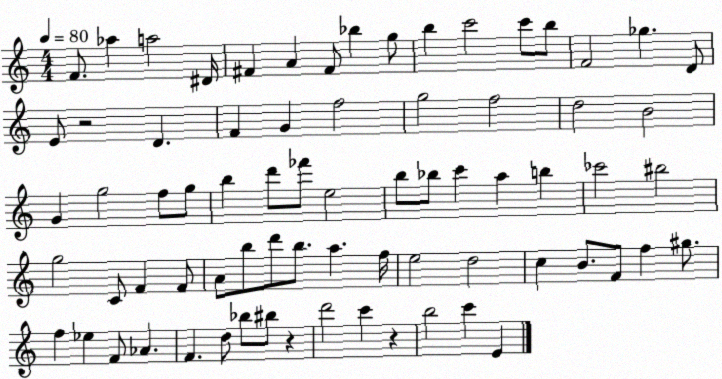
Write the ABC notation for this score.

X:1
T:
M:4/4
L:1/8
Q:1/4=80
K:C
F3/2 _a2 =a4 ^D/2 | ^F2 A2 ^F _b2 g | b2 c'4 c' b | F4 _g3 D |
E z4 D3 | F2 G2 f4 | g4 f4 | d4 B4 |
G2 g4 f g | b2 d' _f' e4 | b _b c'2 a2 =b2 | _c'4 ^b4 |
g4 C F2 F | A b d' b3/2 a3 f/2 | e4 d4 | c2 B3/2 F f2 ^g3/2 |
f2 _e2 F _A3 | F3 d _b ^b z2 | d'4 c'2 z2 | b4 c'2 E2 |]